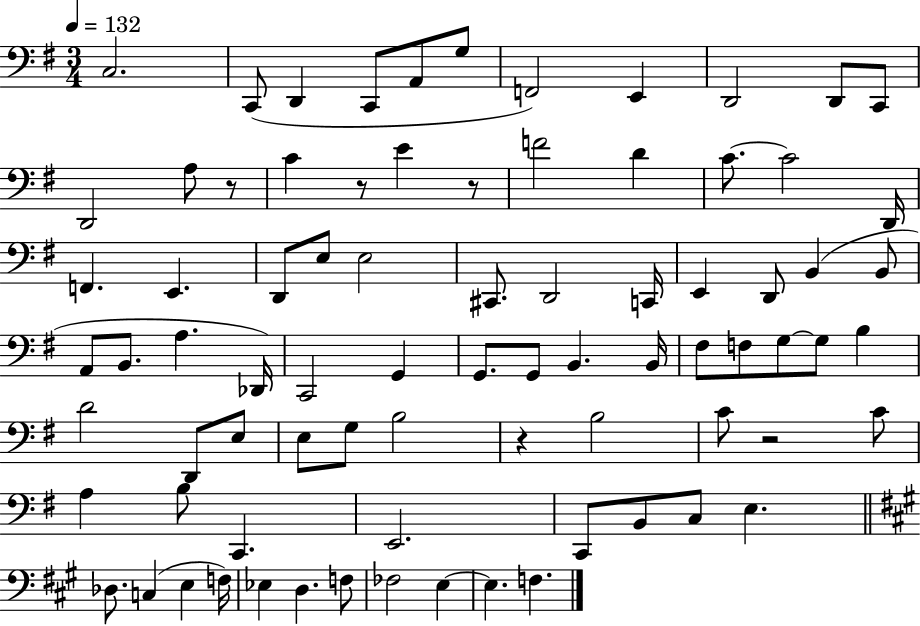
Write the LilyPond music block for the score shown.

{
  \clef bass
  \numericTimeSignature
  \time 3/4
  \key g \major
  \tempo 4 = 132
  c2. | c,8( d,4 c,8 a,8 g8 | f,2) e,4 | d,2 d,8 c,8 | \break d,2 a8 r8 | c'4 r8 e'4 r8 | f'2 d'4 | c'8.~ c'2 d,16 | \break f,4. e,4. | d,8 e8 e2 | cis,8. d,2 c,16 | e,4 d,8 b,4( b,8 | \break a,8 b,8. a4. des,16) | c,2 g,4 | g,8. g,8 b,4. b,16 | fis8 f8 g8~ g8 b4 | \break d'2 d,8 e8 | e8 g8 b2 | r4 b2 | c'8 r2 c'8 | \break a4 b8 c,4. | e,2. | c,8 b,8 c8 e4. | \bar "||" \break \key a \major des8. c4( e4 f16) | ees4 d4. f8 | fes2 e4~ | e4. f4. | \break \bar "|."
}